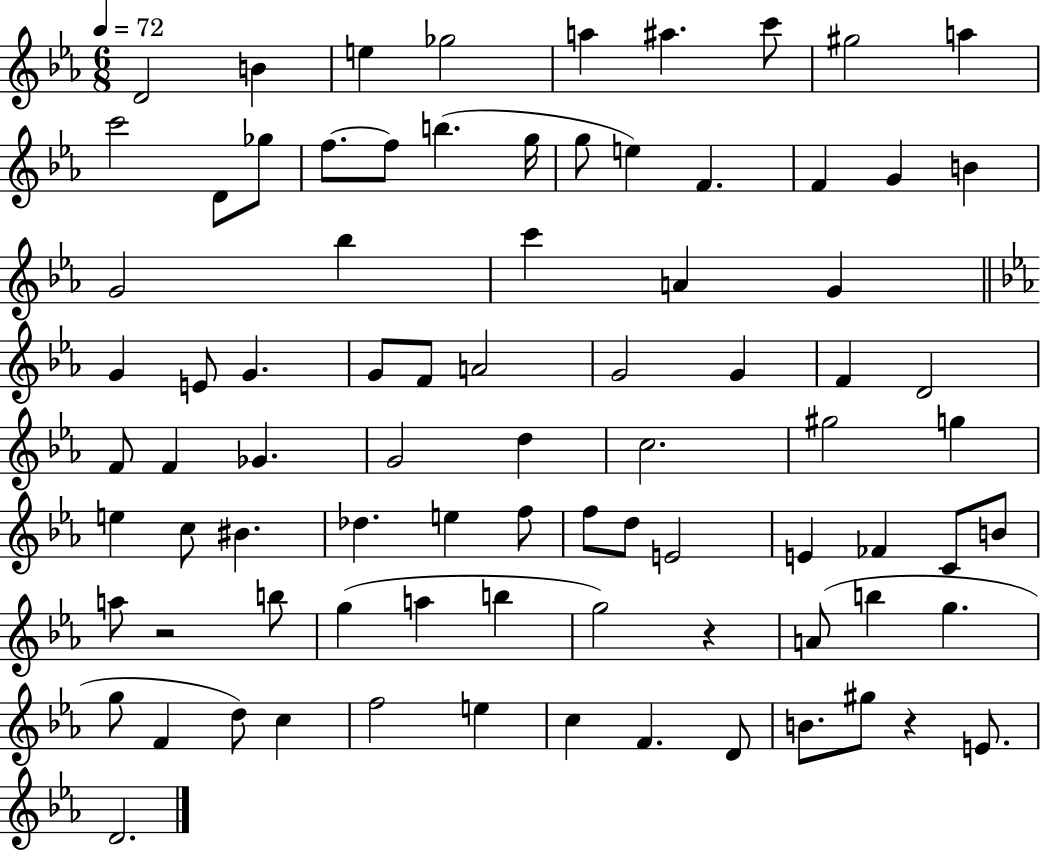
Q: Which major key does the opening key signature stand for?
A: Eb major